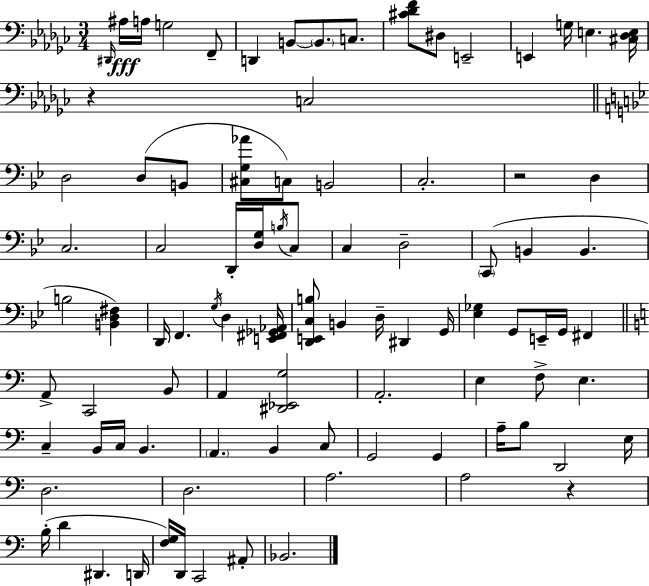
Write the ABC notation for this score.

X:1
T:
M:3/4
L:1/8
K:Ebm clef=bass
{^D,,/2} !fff!^A,/2 =A,/2 =G,4 !tenuto!F,, | =D,,2 =B,,- =B,,3/2 =C,3/2 | [^CDF] ^D, !tenuto!=E,,4 | =E,,2 =G,/2 =E,3 [^C,D,=E,]/2 |
z2 =C,4 ||
K:Bb clef=bass
D,4 (D, =B,, | [^C,G,_A] =C,) =B,,4 | .C,6 | z4 D,2 |
C,6 | C,4 .D,,/2 [D,G,]/2 {/=B,/2} C, | C,2 !tenuto!D,4 | (C,, =B,,2 =B,,3 |
=B,4 [=B,,D,^F,]2) | D,,/2 F,,3 {/G,/2} D,2 [=E,,^F,,_G,,_A,,]/2 | [D,,=E,,C,=B,] =B,,2 !tenuto!D,/2 ^D,,2 G,,/2 | [E,_G,]2 =G,, !tenuto!=E,,/2 =G,,/2 ^F,,2 ||
K:C clef=bass
!accent!A,, C,,4 B,, | A,,2 [^D,,_E,,G,]4 | .A,,6 | E,2 !accent!F, E,3 |
!tenuto!C,2 B,,/2 C,/2 B,,3 | A,,3 B,,2 C, | G,,4 G,,2 | !tenuto!A,/2 B, D,,4 E,/2 |
D,6 | D,6 | A,6 | A,4 z2 |
(.B,/2 D2 ^D,,3 =D,,/2 | [F,G,]/2) D,,/2 C,,4 .^A,, | _B,,6 |]